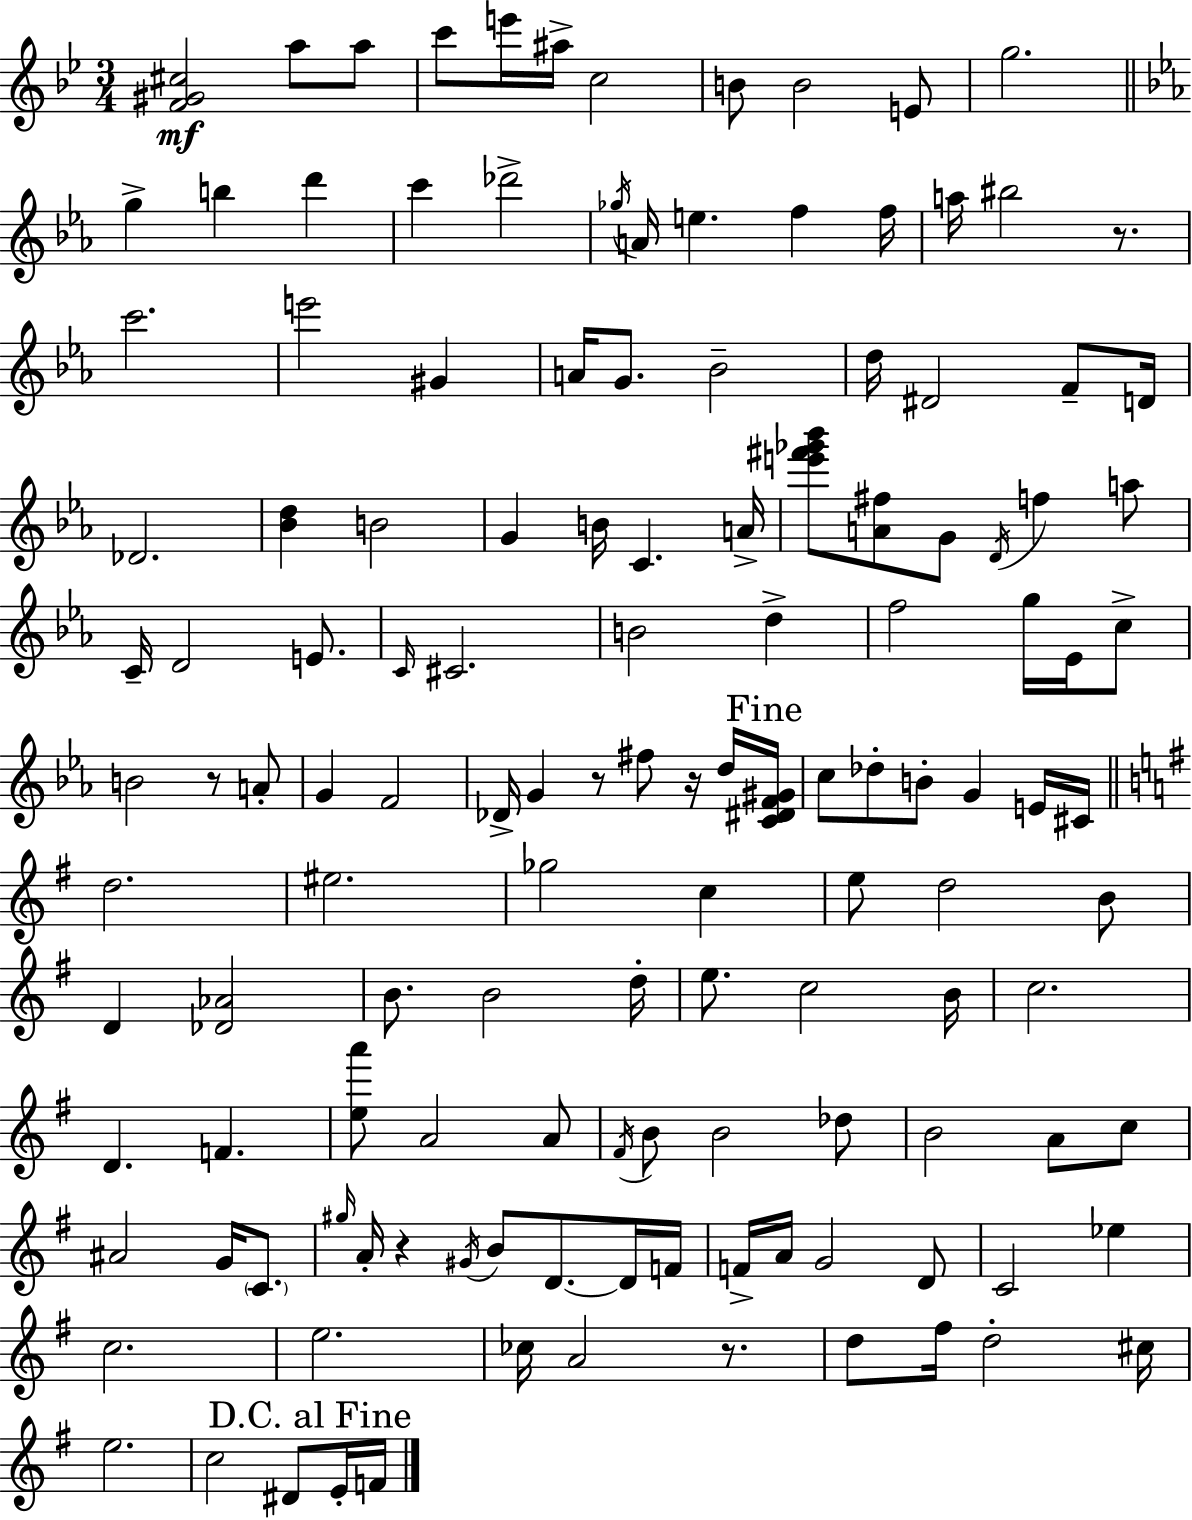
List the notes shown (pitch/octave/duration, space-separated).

[F4,G#4,C#5]/h A5/e A5/e C6/e E6/s A#5/s C5/h B4/e B4/h E4/e G5/h. G5/q B5/q D6/q C6/q Db6/h {Gb5/s} A4/s E5/q. F5/q F5/s A5/s B#5/h R/e. C6/h. E6/h G#4/q A4/s G4/e. Bb4/h D5/s D#4/h F4/e D4/s Db4/h. [Bb4,D5]/q B4/h G4/q B4/s C4/q. A4/s [E6,F#6,Gb6,Bb6]/e [A4,F#5]/e G4/e {D4/s} F5/q A5/e C4/s D4/h E4/e. {C4/s} C#4/h. B4/h D5/q F5/h G5/s Eb4/s C5/e B4/h R/e A4/e G4/q F4/h Db4/s G4/q R/e F#5/e R/s D5/s [C4,D#4,F4,G#4]/s C5/e Db5/e B4/e G4/q E4/s C#4/s D5/h. E#5/h. Gb5/h C5/q E5/e D5/h B4/e D4/q [Db4,Ab4]/h B4/e. B4/h D5/s E5/e. C5/h B4/s C5/h. D4/q. F4/q. [E5,A6]/e A4/h A4/e {F#4/s} B4/e B4/h Db5/e B4/h A4/e C5/e A#4/h G4/s C4/e. {G#5/s} A4/s R/q {G#4/s} B4/e D4/e. D4/s F4/s F4/s A4/s G4/h D4/e C4/h Eb5/q C5/h. E5/h. Cb5/s A4/h R/e. D5/e F#5/s D5/h C#5/s E5/h. C5/h D#4/e E4/s F4/s